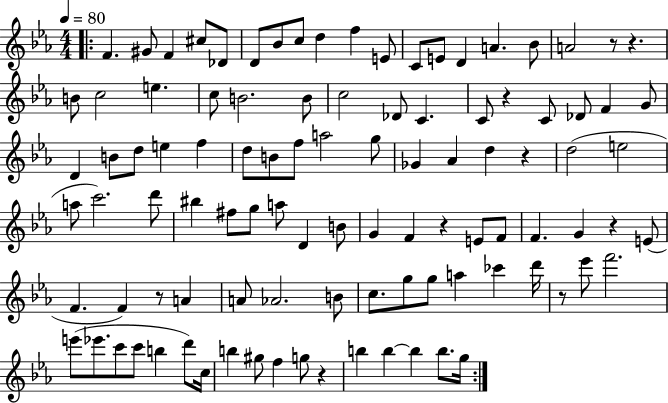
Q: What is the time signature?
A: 4/4